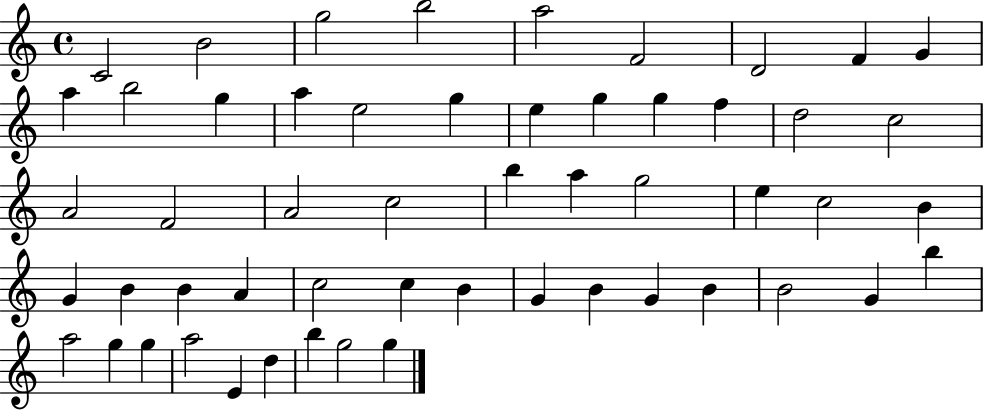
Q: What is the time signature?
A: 4/4